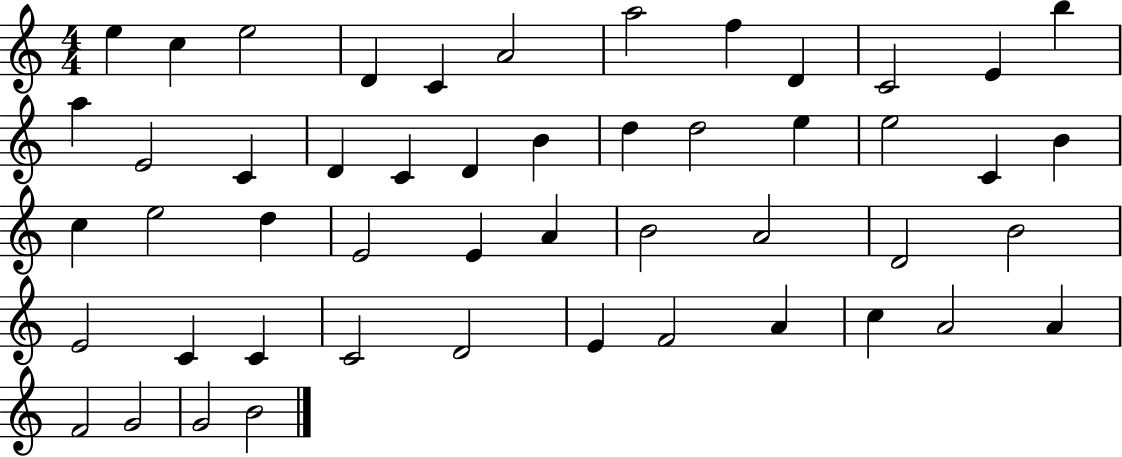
{
  \clef treble
  \numericTimeSignature
  \time 4/4
  \key c \major
  e''4 c''4 e''2 | d'4 c'4 a'2 | a''2 f''4 d'4 | c'2 e'4 b''4 | \break a''4 e'2 c'4 | d'4 c'4 d'4 b'4 | d''4 d''2 e''4 | e''2 c'4 b'4 | \break c''4 e''2 d''4 | e'2 e'4 a'4 | b'2 a'2 | d'2 b'2 | \break e'2 c'4 c'4 | c'2 d'2 | e'4 f'2 a'4 | c''4 a'2 a'4 | \break f'2 g'2 | g'2 b'2 | \bar "|."
}